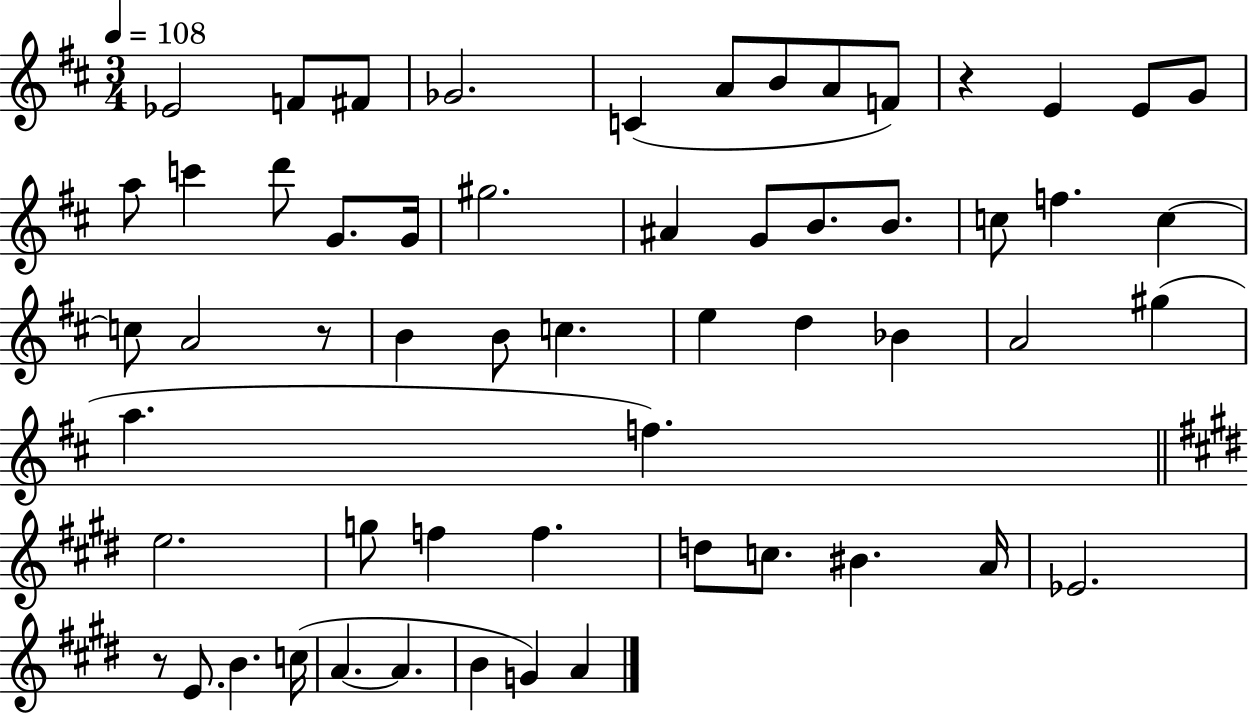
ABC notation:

X:1
T:
M:3/4
L:1/8
Q:1/4=108
K:D
_E4 =F ^F | _G6 | (=C2 A B A =F) | z2 E2 E G |
a =c'2 d' G3/2 G/2 | ^g6 | ^A2 G B3/2 B3/2 | =c =f3 =c2- |
=c A4 z | B2 B =c3 | e2 d2 _B2 | A4 (^g2 |
a3 =f3) ||
K:E
e6 | =g =f2 =f3 | =d =c3/2 ^B3 A/2 | _E6 |
z E3/2 B3 (=c/2 | A3- A3 | B2 =G2) A2 |]